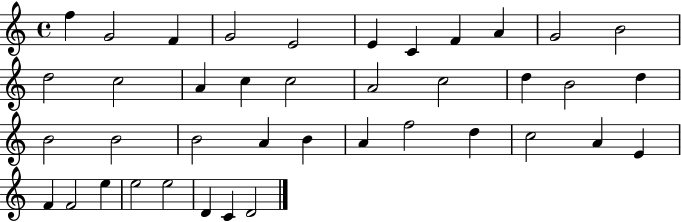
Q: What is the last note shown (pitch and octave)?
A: D4